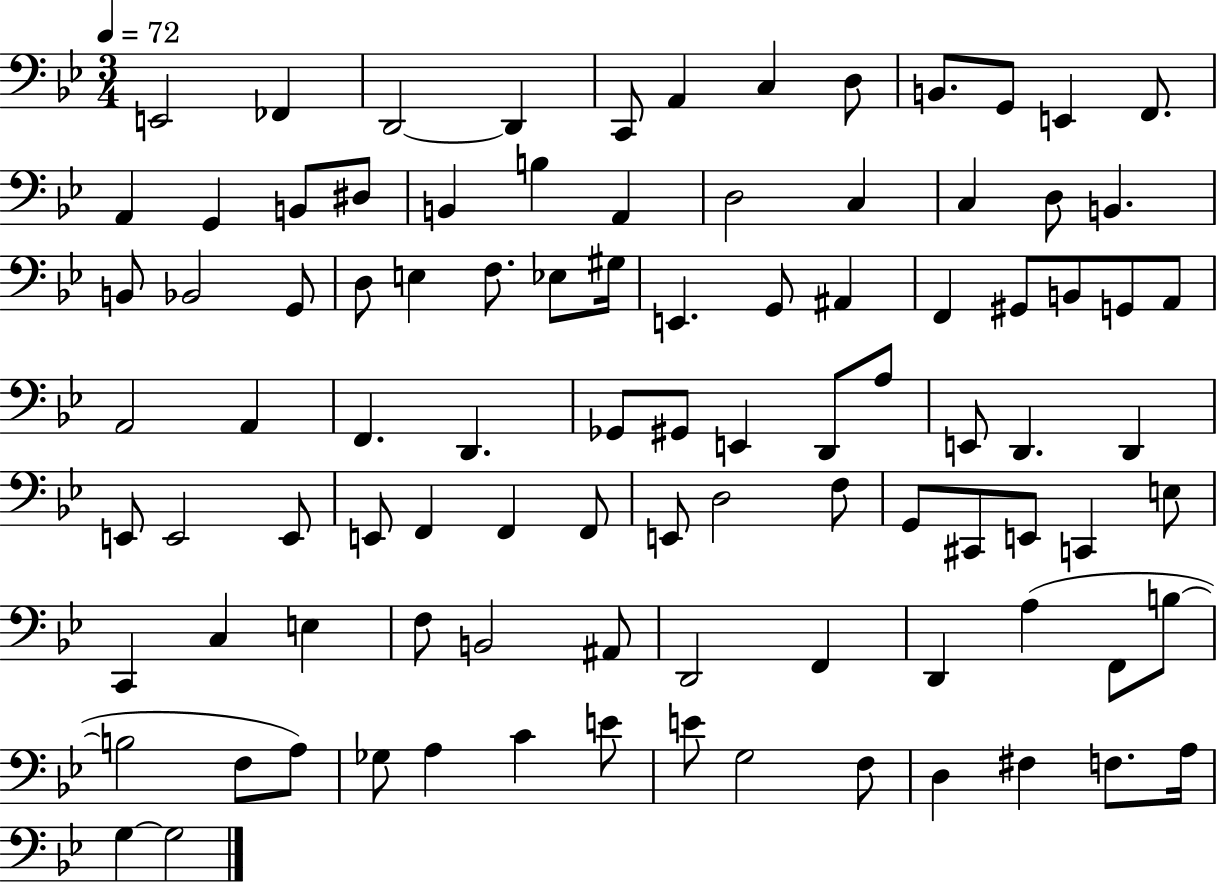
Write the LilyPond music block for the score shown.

{
  \clef bass
  \numericTimeSignature
  \time 3/4
  \key bes \major
  \tempo 4 = 72
  e,2 fes,4 | d,2~ d,4 | c,8 a,4 c4 d8 | b,8. g,8 e,4 f,8. | \break a,4 g,4 b,8 dis8 | b,4 b4 a,4 | d2 c4 | c4 d8 b,4. | \break b,8 bes,2 g,8 | d8 e4 f8. ees8 gis16 | e,4. g,8 ais,4 | f,4 gis,8 b,8 g,8 a,8 | \break a,2 a,4 | f,4. d,4. | ges,8 gis,8 e,4 d,8 a8 | e,8 d,4. d,4 | \break e,8 e,2 e,8 | e,8 f,4 f,4 f,8 | e,8 d2 f8 | g,8 cis,8 e,8 c,4 e8 | \break c,4 c4 e4 | f8 b,2 ais,8 | d,2 f,4 | d,4 a4( f,8 b8~ | \break b2 f8 a8) | ges8 a4 c'4 e'8 | e'8 g2 f8 | d4 fis4 f8. a16 | \break g4~ g2 | \bar "|."
}